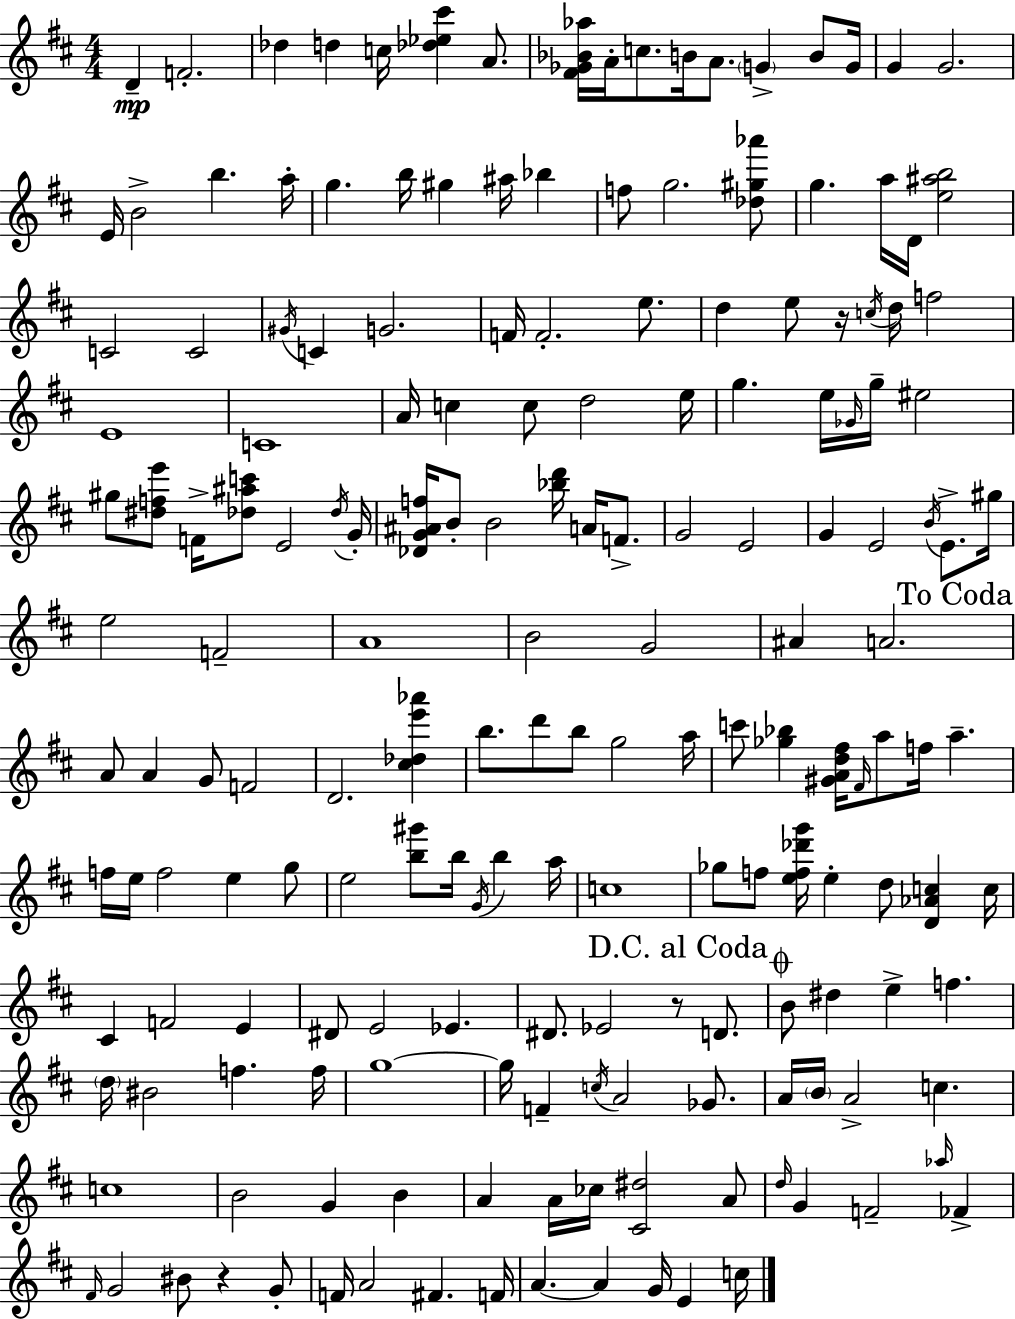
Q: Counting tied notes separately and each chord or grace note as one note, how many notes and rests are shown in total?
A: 179